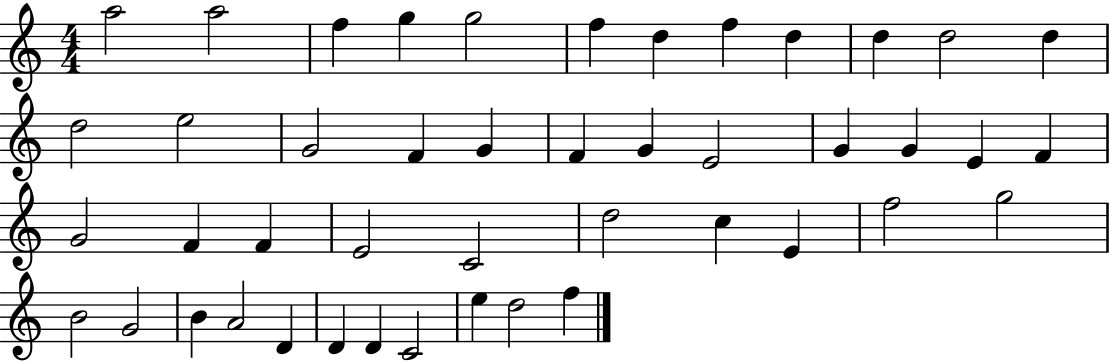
X:1
T:
M:4/4
L:1/8
K:C
a4 a4 | f2 g2 g4 | f2 d2 f2 d2 | d2 d4 d2 |
d4 e4 | G4 F2 G2 | F2 G2 E4 | G2 G2 E2 F2 |
G4 F2 F2 | E4 C4 | d4 c2 E2 | f4 g4 |
B4 G4 | B2 A4 D2 | D2 D2 C4 | e2 d4 f2 |]